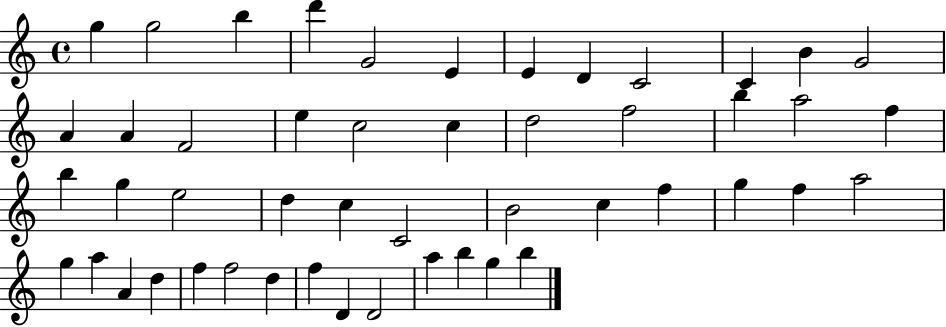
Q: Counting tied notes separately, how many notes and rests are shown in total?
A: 49